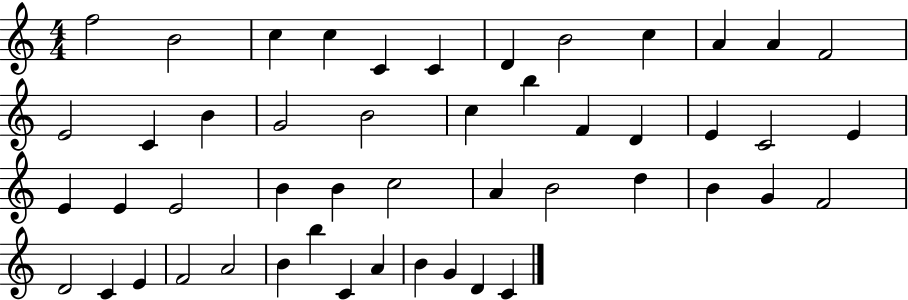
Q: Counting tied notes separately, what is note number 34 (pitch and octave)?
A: B4